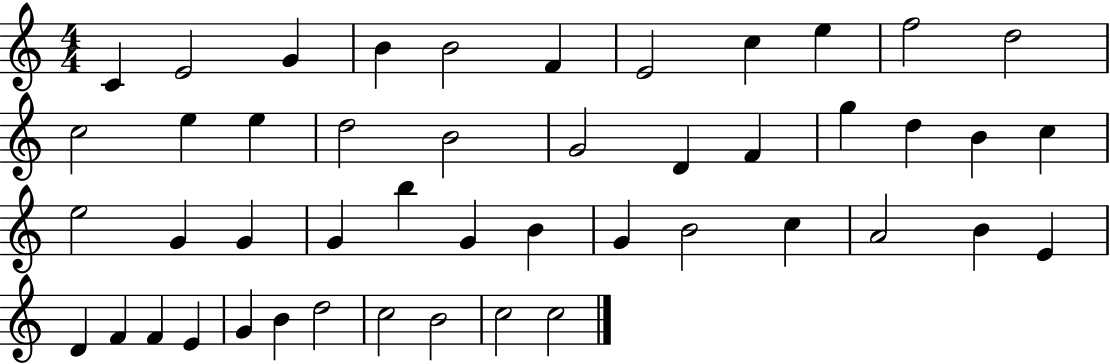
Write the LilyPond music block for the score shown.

{
  \clef treble
  \numericTimeSignature
  \time 4/4
  \key c \major
  c'4 e'2 g'4 | b'4 b'2 f'4 | e'2 c''4 e''4 | f''2 d''2 | \break c''2 e''4 e''4 | d''2 b'2 | g'2 d'4 f'4 | g''4 d''4 b'4 c''4 | \break e''2 g'4 g'4 | g'4 b''4 g'4 b'4 | g'4 b'2 c''4 | a'2 b'4 e'4 | \break d'4 f'4 f'4 e'4 | g'4 b'4 d''2 | c''2 b'2 | c''2 c''2 | \break \bar "|."
}